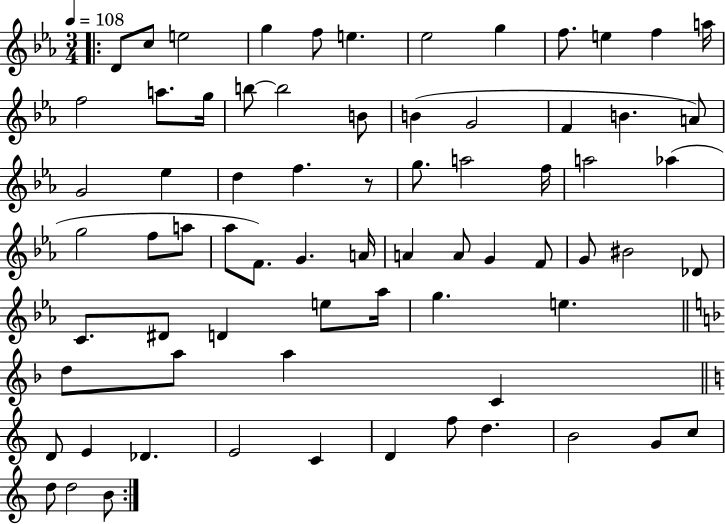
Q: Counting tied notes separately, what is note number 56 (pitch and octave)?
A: A5